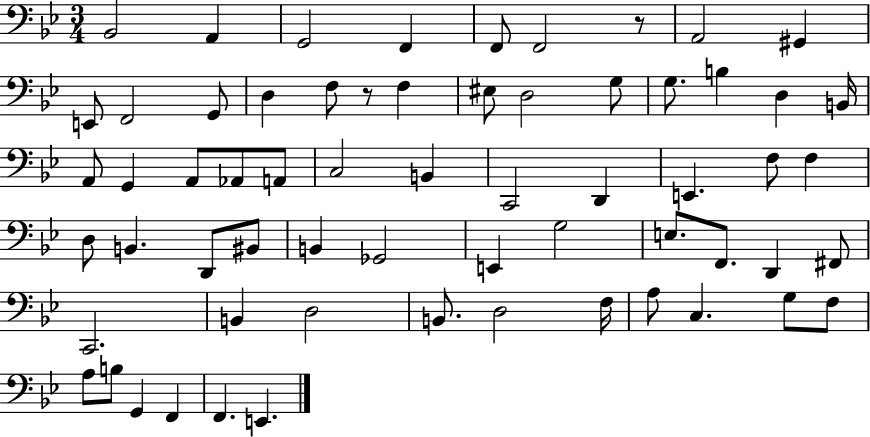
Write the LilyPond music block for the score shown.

{
  \clef bass
  \numericTimeSignature
  \time 3/4
  \key bes \major
  bes,2 a,4 | g,2 f,4 | f,8 f,2 r8 | a,2 gis,4 | \break e,8 f,2 g,8 | d4 f8 r8 f4 | eis8 d2 g8 | g8. b4 d4 b,16 | \break a,8 g,4 a,8 aes,8 a,8 | c2 b,4 | c,2 d,4 | e,4. f8 f4 | \break d8 b,4. d,8 bis,8 | b,4 ges,2 | e,4 g2 | e8. f,8. d,4 fis,8 | \break c,2. | b,4 d2 | b,8. d2 f16 | a8 c4. g8 f8 | \break a8 b8 g,4 f,4 | f,4. e,4. | \bar "|."
}